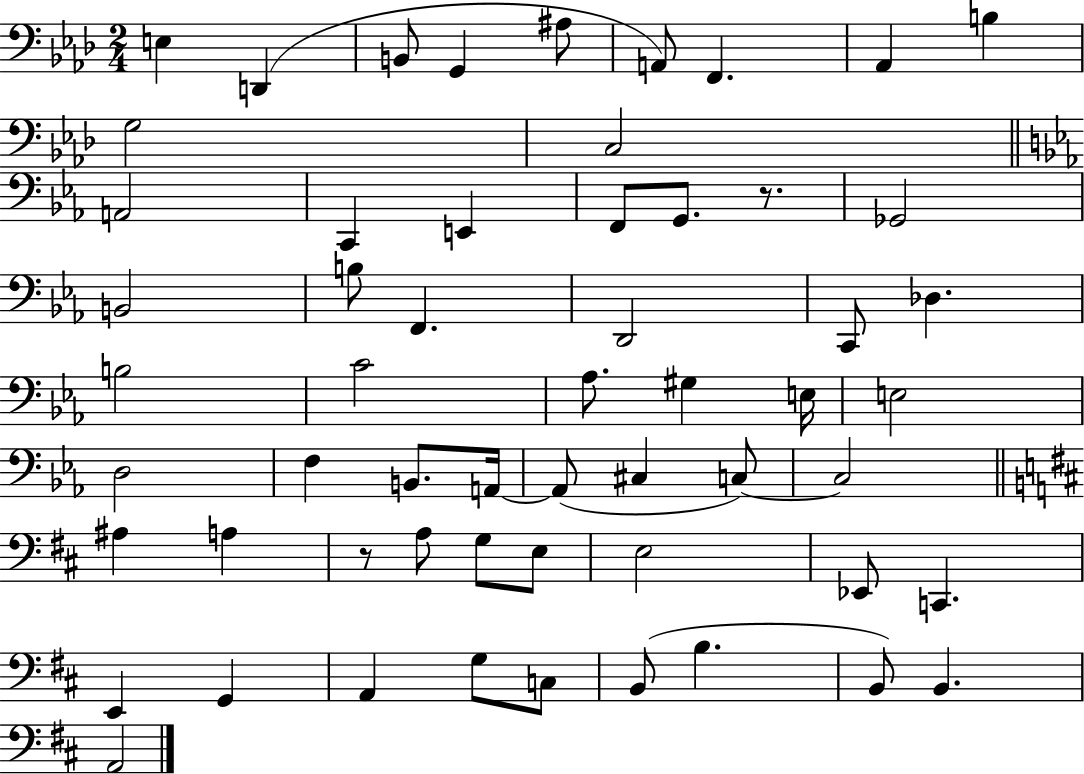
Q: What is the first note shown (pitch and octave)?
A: E3